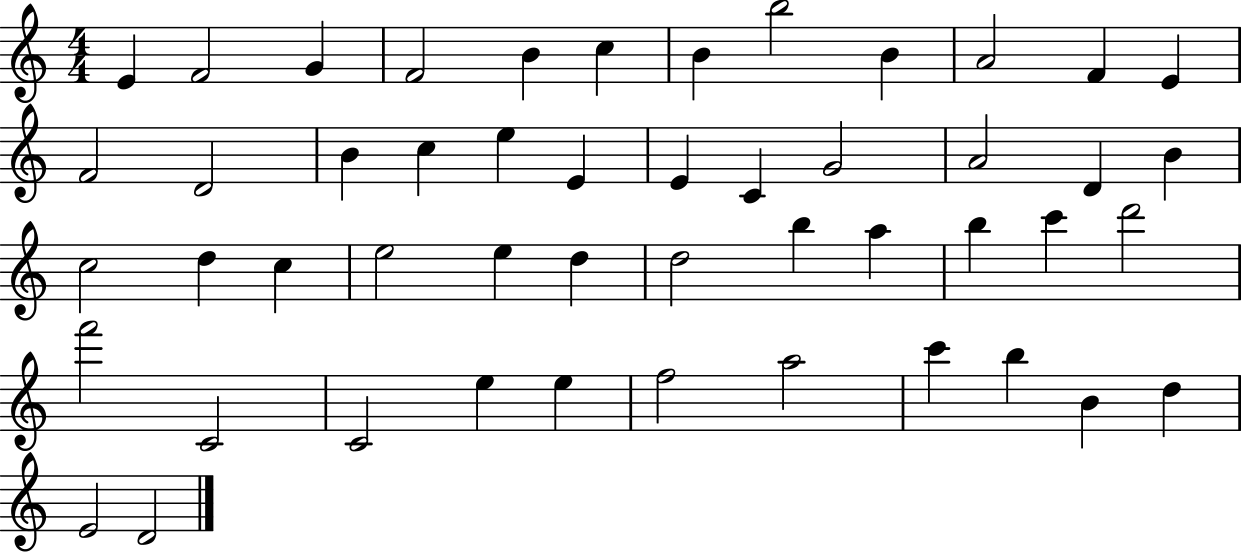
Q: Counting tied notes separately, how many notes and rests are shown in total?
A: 49